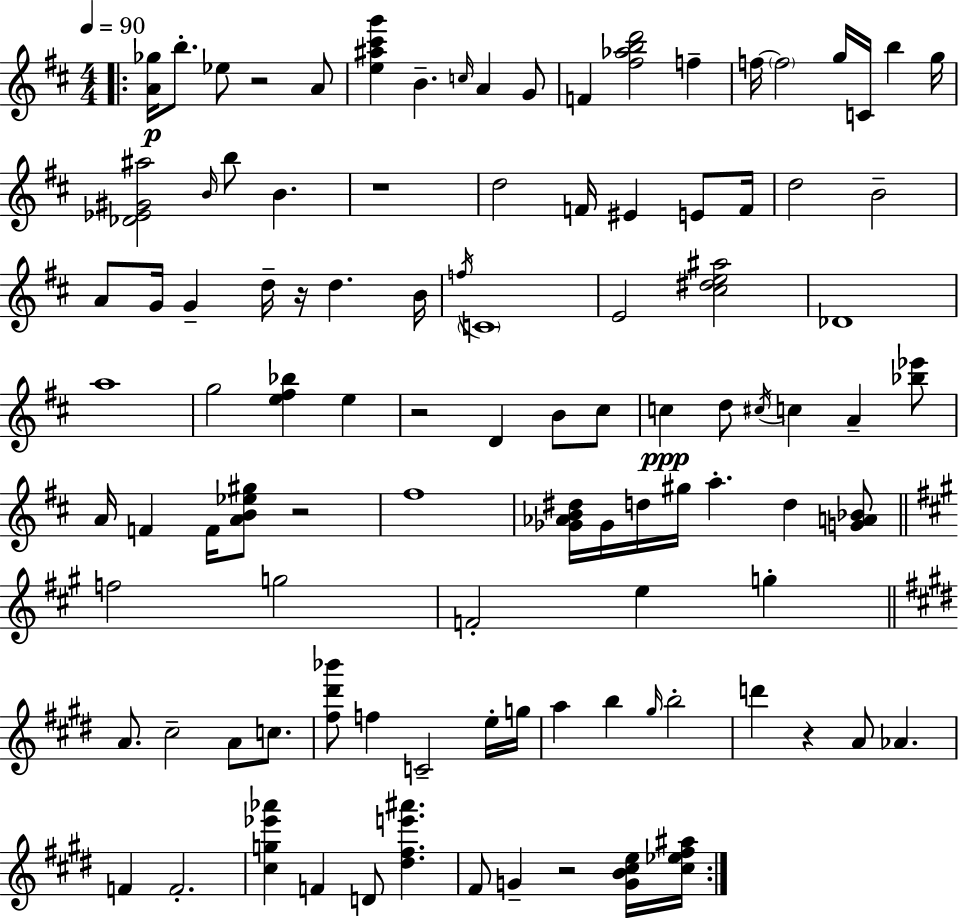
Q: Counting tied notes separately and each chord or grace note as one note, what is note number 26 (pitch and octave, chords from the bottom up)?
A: E4